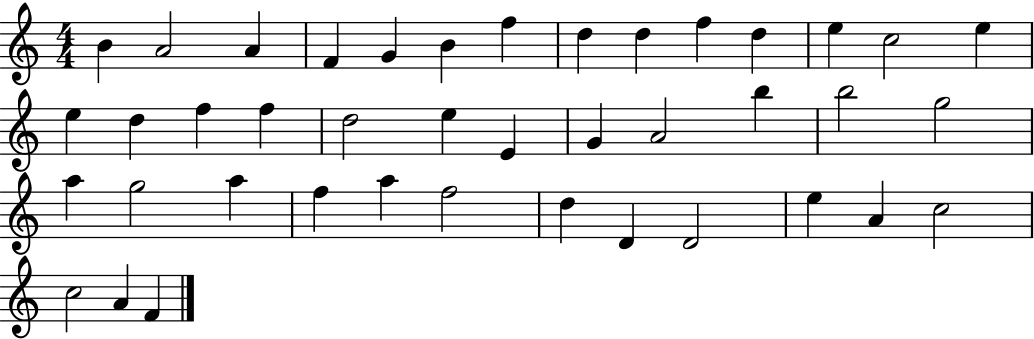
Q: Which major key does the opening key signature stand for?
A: C major